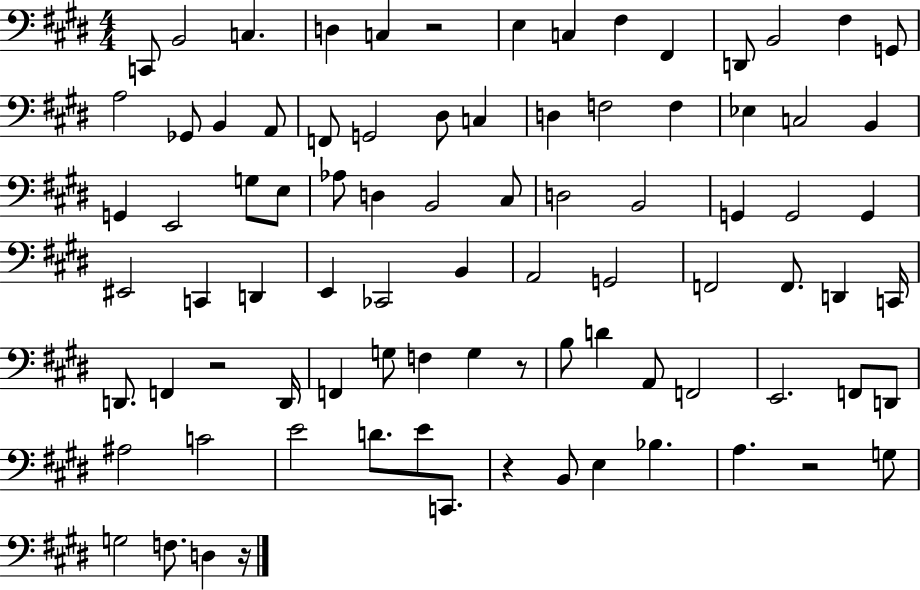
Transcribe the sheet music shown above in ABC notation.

X:1
T:
M:4/4
L:1/8
K:E clef=bass
=C,, B,,4 =C,3 | =D,2 =C,2 z4 | E,2 =C,2 F,2 F,,2 | =D,, B,,4 F,2 =G,, |
A,4 _G,, B,,2 A,, | =F,, =G,,4 D, =C,2 | =D,2 =F,4 =F,2 | _E,2 =C,4 B,,2 |
=G,,2 E,,4 =G, E, | _A, =D,2 B,,4 C, | =D,4 B,,4 | =G,,2 =G,,4 =G,,2 |
^E,,4 =C,,2 =D,,2 | E,,2 _C,,4 B,,2 | A,,4 =G,,4 | =F,,4 =F,,3/2 =D,,2 =C,,/2 |
=D,,3/2 =F,,2 z4 =D,,/2 | =F,,2 =G, =F,2 =G,2 z | B, =D2 A,, =F,,4 | E,,6 =F,, =D,, |
^A,4 =C4 | E4 =D3/2 E =C,,3/2 | z2 B,, E,2 _B,3 | A,3 z4 =G, |
=G,4 =F,3/2 =D,2 z/2 |]